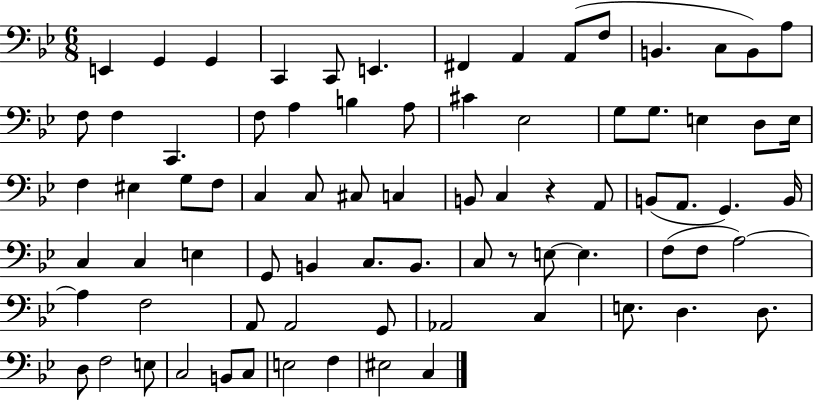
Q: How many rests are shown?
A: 2